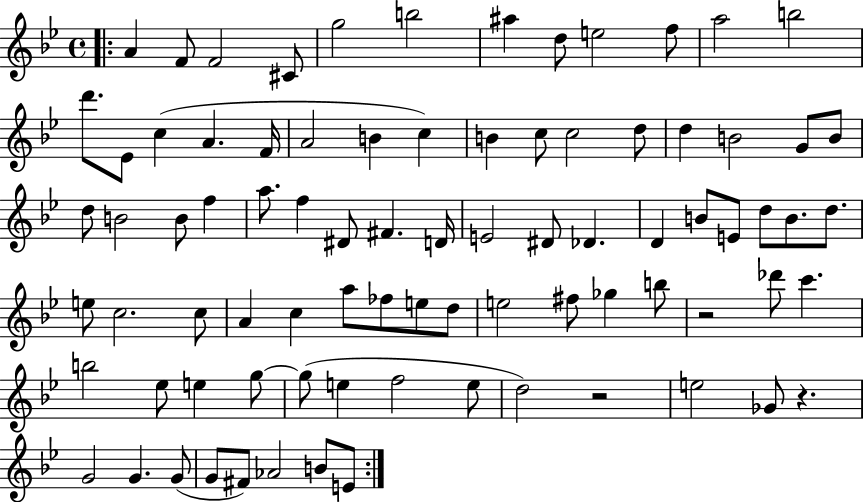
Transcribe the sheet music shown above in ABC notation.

X:1
T:
M:C
L:1/8
K:Bb
|: A2 F F4 ^C | g4 =b4 | ^a2 d =e4 f | a4 =b4 |
d'3/2 E (c2 A3 F/2 | A4 =B2 c2) | =B2 c c4 d | d2 =B4 G =B |
d =B4 =B f2 | a3/2 f2 ^D ^F3 =D/2 | =E4 ^D _D3 | D2 =B =E d =B3/2 d3/2 |
=e c6 c | A2 c2 a _f =e d | =e4 ^f _g2 =b | z4 _d' c'3 |
=b4 e =e2 g- | (g =e2 f4 =e | d4) z4 | =e4 _G z3 |
G4 G3 (G | G ^F) _A4 =B =E :|